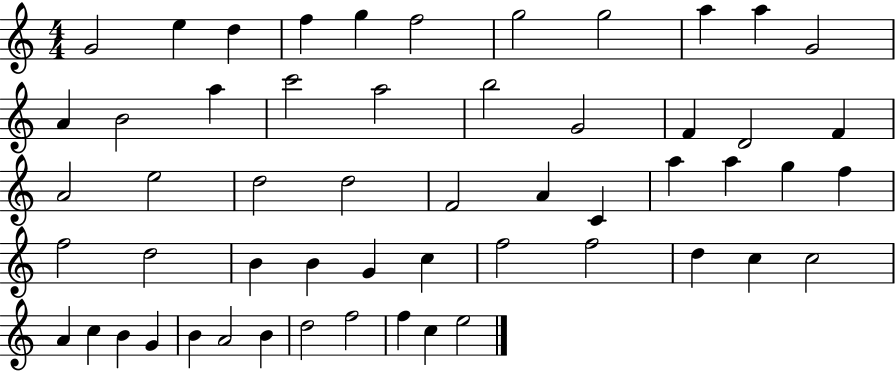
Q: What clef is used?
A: treble